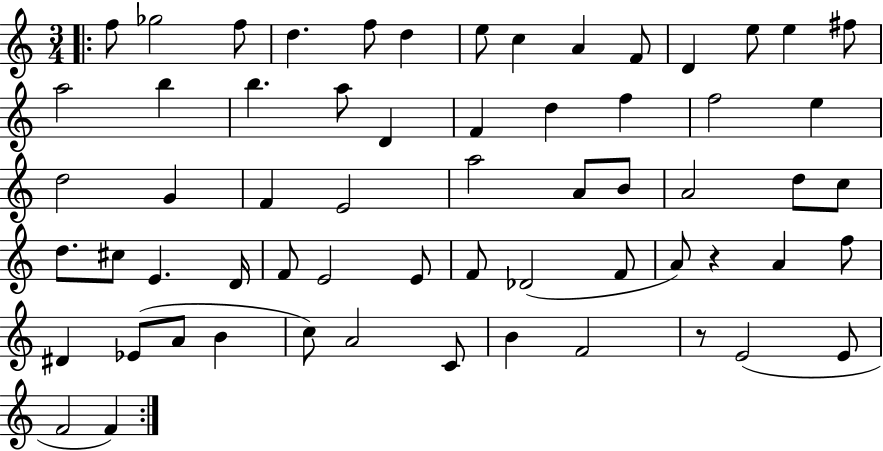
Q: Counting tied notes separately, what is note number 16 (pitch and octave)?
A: B5